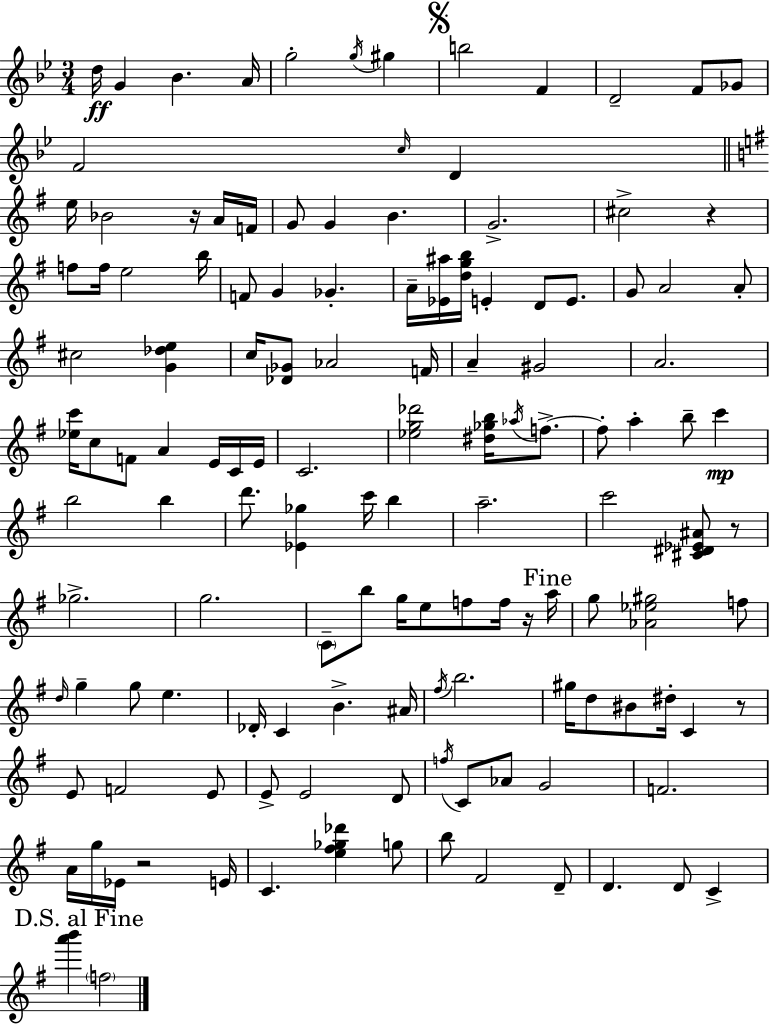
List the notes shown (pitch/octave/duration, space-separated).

D5/s G4/q Bb4/q. A4/s G5/h {G5/s} G#5/q B5/h F4/q D4/h F4/e Gb4/e F4/h {C5/s} D4/q E5/s Bb4/h R/s A4/s F4/s G4/e G4/q B4/q. G4/h. C#5/h R/q F5/e F5/s E5/h B5/s F4/e G4/q Gb4/q. A4/s [Eb4,A#5]/s [D5,G5,B5]/s E4/q D4/e E4/e. G4/e A4/h A4/e C#5/h [G4,Db5,E5]/q C5/s [Db4,Gb4]/e Ab4/h F4/s A4/q G#4/h A4/h. [Eb5,C6]/s C5/e F4/e A4/q E4/s C4/s E4/s C4/h. [Eb5,G5,Db6]/h [D#5,Gb5,B5]/s {Ab5/s} F5/e. F5/e A5/q B5/e C6/q B5/h B5/q D6/e. [Eb4,Gb5]/q C6/s B5/q A5/h. C6/h [C#4,D#4,Eb4,A#4]/e R/e Gb5/h. G5/h. C4/e B5/e G5/s E5/e F5/e F5/s R/s A5/s G5/e [Ab4,Eb5,G#5]/h F5/e {D5/s} G5/q G5/e E5/q. Db4/s C4/q B4/q. A#4/s {F#5/s} B5/h. G#5/s D5/e B#4/e D#5/s C4/q R/e E4/e F4/h E4/e E4/e E4/h D4/e {F5/s} C4/e Ab4/e G4/h F4/h. A4/s G5/s Eb4/s R/h E4/s C4/q. [E5,F#5,Gb5,Db6]/q G5/e B5/e F#4/h D4/e D4/q. D4/e C4/q [A6,B6]/q F5/h